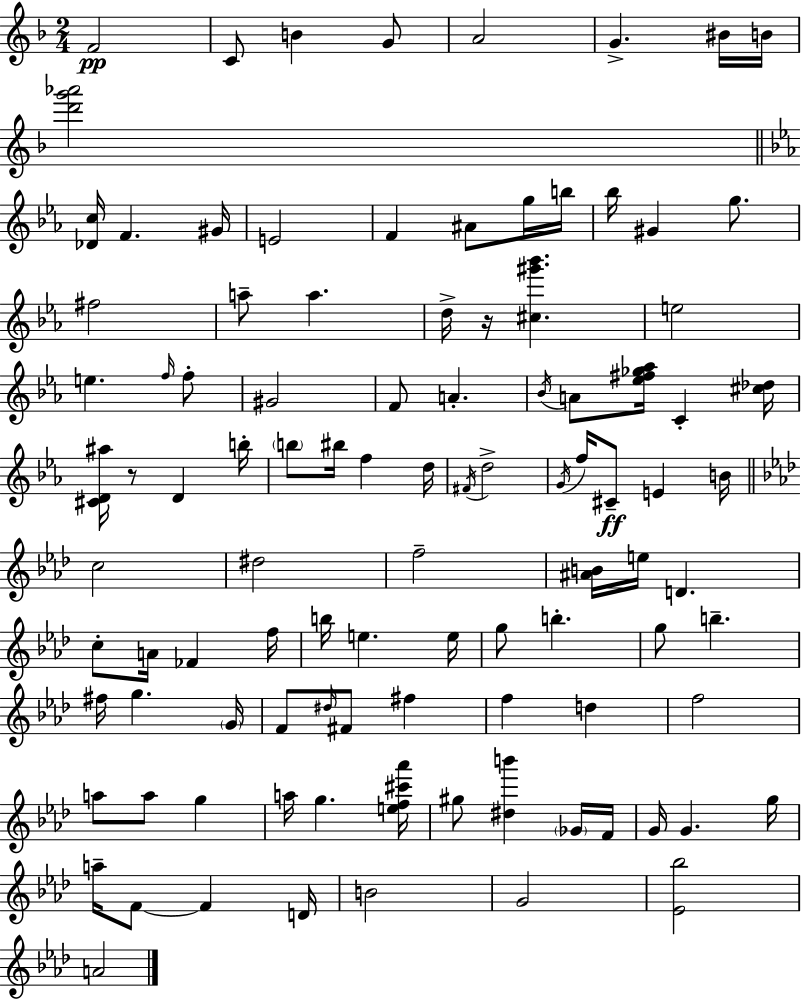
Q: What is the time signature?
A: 2/4